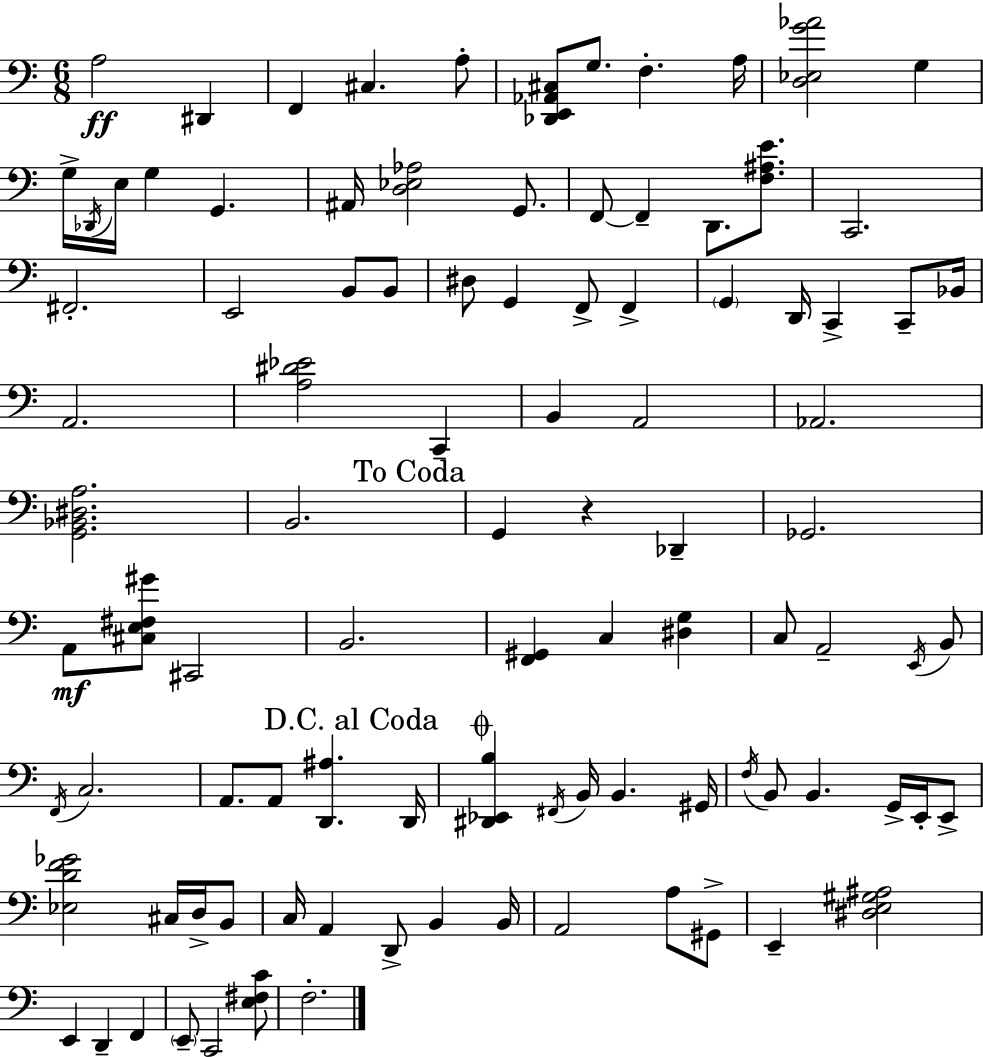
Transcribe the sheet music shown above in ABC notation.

X:1
T:
M:6/8
L:1/8
K:Am clef=bass
!ff!A,4 ^D,,2 | F,,2 ^C,3 .A, | [_D,,E,,_A,,^C,] G,3/2 .F,3 =A,/2 | [D,_E,G_A]4 G,2 |
!accent!G,/2 {/_D,,/2} E,/2 G,2 G,,3 | ^A,,/2 [D,_E,_A,]4 G,,3/2 | F,,- !tenuto!F,,2 D,,3/2 [F,^A,E]3/2 | C,,6 |
.^F,,6 | E,,4 B,, B,, | ^D, G,,2 !accent!F,, !accent!F,,2 | G,,2 D,,/2 !accent!C,,2 !tenuto!C,, _B,,/2 |
A,,6 | [A,^D_E]4 !tenuto!C,,2 | B,,2 A,,4 | _A,,6 |
[G,,_B,,^D,A,]6 | B,,6 "^To Coda"| G,,2 z2 !tenuto!_D,,2 | _G,,6 |
!mf!A,, [^C,E,^F,^G] ^C,,4 | B,,6 | [F,,^G,,]2 C,2 [^D,=G,]2 | C, !tenuto!A,,4 {/E,,/2} B,, |
{/F,,/2} C,6 | A,,3/2 A,, [D,,^A,]3 D,,/2 "^D.C. al Coda"| !coda![^D,,_E,,B,]2 {/^F,,/2} B,,/2 B,,3 ^G,,/2 | {/F,/2} B,, B,,3 !accent!G,,/2 .E,,/2 !accent!E,, |
[_E,DF_G]4 ^C,/2 !accent!D,/2 B,, | C,/2 A,,2 !accent!D,, B,,2 B,,/2 | A,,4 A, !accent!^G,, | !tenuto!E,,2 [^D,E,^G,^A,]4 |
E,,2 !tenuto!D,,2 F,,2 | !tenuto!E,, C,,4 [E,^F,C] | .F,6 |]